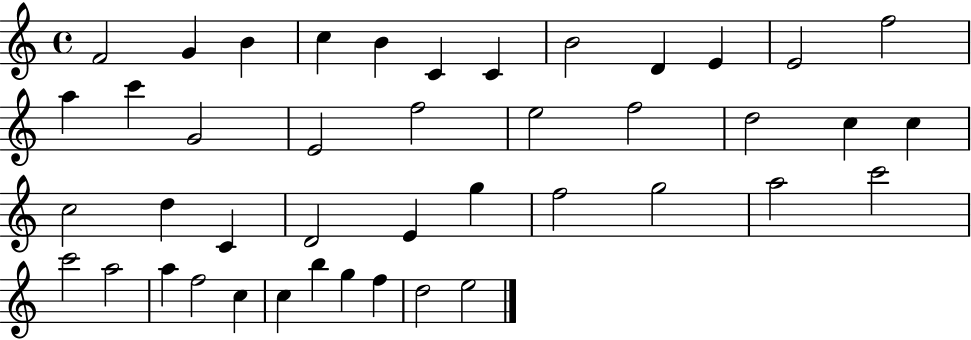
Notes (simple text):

F4/h G4/q B4/q C5/q B4/q C4/q C4/q B4/h D4/q E4/q E4/h F5/h A5/q C6/q G4/h E4/h F5/h E5/h F5/h D5/h C5/q C5/q C5/h D5/q C4/q D4/h E4/q G5/q F5/h G5/h A5/h C6/h C6/h A5/h A5/q F5/h C5/q C5/q B5/q G5/q F5/q D5/h E5/h